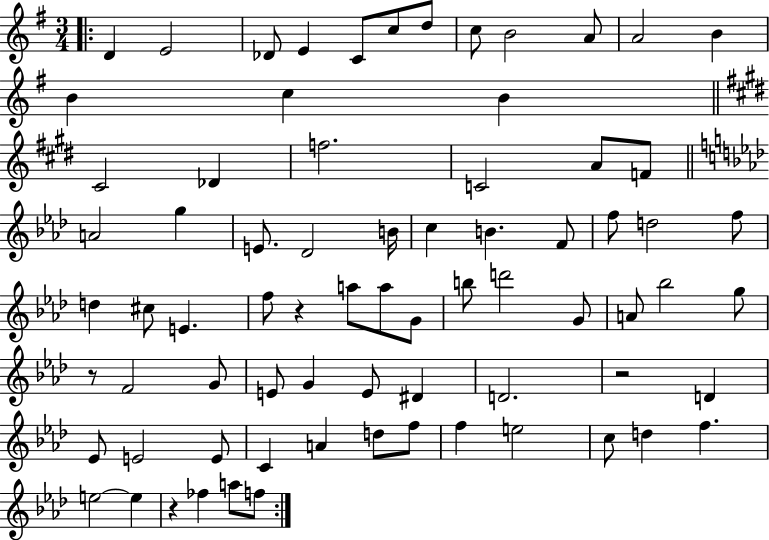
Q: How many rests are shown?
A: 4